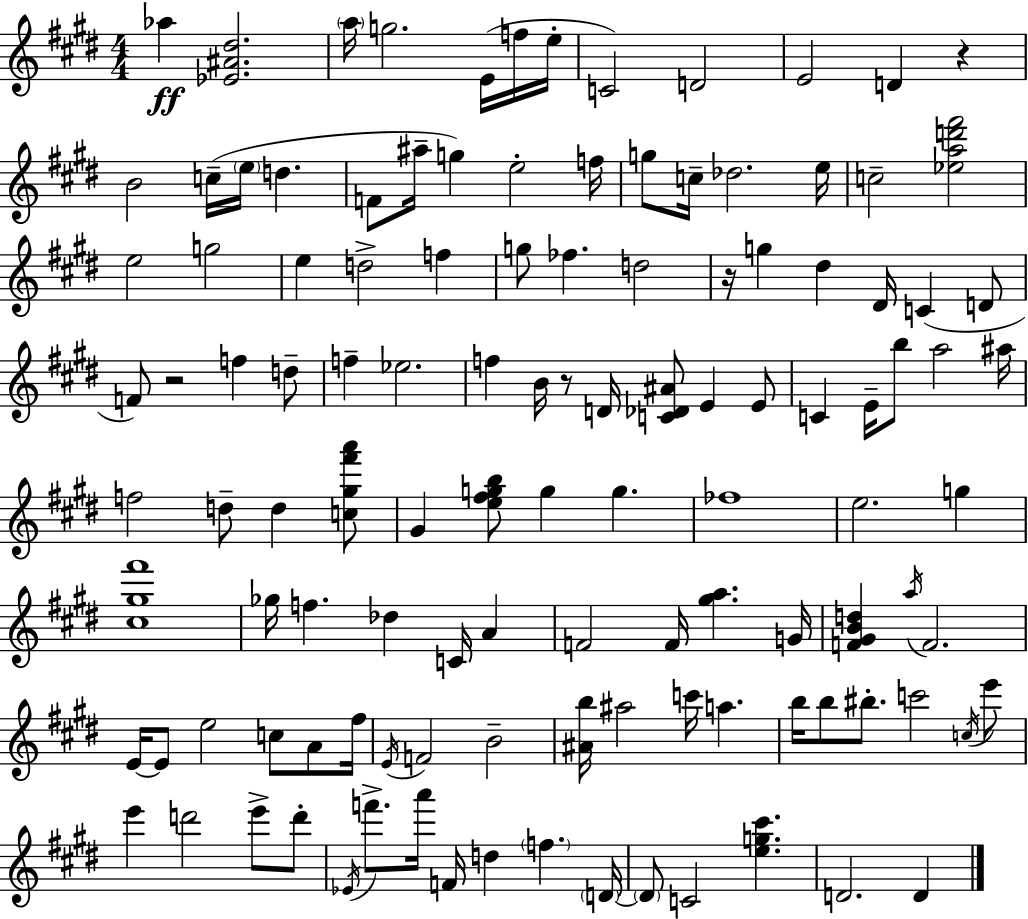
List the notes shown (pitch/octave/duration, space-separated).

Ab5/q [Eb4,A#4,D#5]/h. A5/s G5/h. E4/s F5/s E5/s C4/h D4/h E4/h D4/q R/q B4/h C5/s E5/s D5/q. F4/e A#5/s G5/q E5/h F5/s G5/e C5/s Db5/h. E5/s C5/h [Eb5,A5,D6,F#6]/h E5/h G5/h E5/q D5/h F5/q G5/e Fb5/q. D5/h R/s G5/q D#5/q D#4/s C4/q D4/e F4/e R/h F5/q D5/e F5/q Eb5/h. F5/q B4/s R/e D4/s [C4,Db4,A#4]/e E4/q E4/e C4/q E4/s B5/e A5/h A#5/s F5/h D5/e D5/q [C5,G#5,F#6,A6]/e G#4/q [E5,F#5,G5,B5]/e G5/q G5/q. Fb5/w E5/h. G5/q [C#5,G#5,F#6]/w Gb5/s F5/q. Db5/q C4/s A4/q F4/h F4/s [G#5,A5]/q. G4/s [F4,G#4,B4,D5]/q {A5/s} F4/h. E4/s E4/e E5/h C5/e A4/e F#5/s {E4/s} F4/h B4/h [A#4,B5]/s A#5/h C6/s A5/q. B5/s B5/e B#5/e. C6/h {C5/s} E6/e E6/q D6/h E6/e D6/e {Eb4/s} F6/e. A6/s F4/s D5/q F5/q. D4/s D4/e C4/h [E5,G5,C#6]/q. D4/h. D4/q